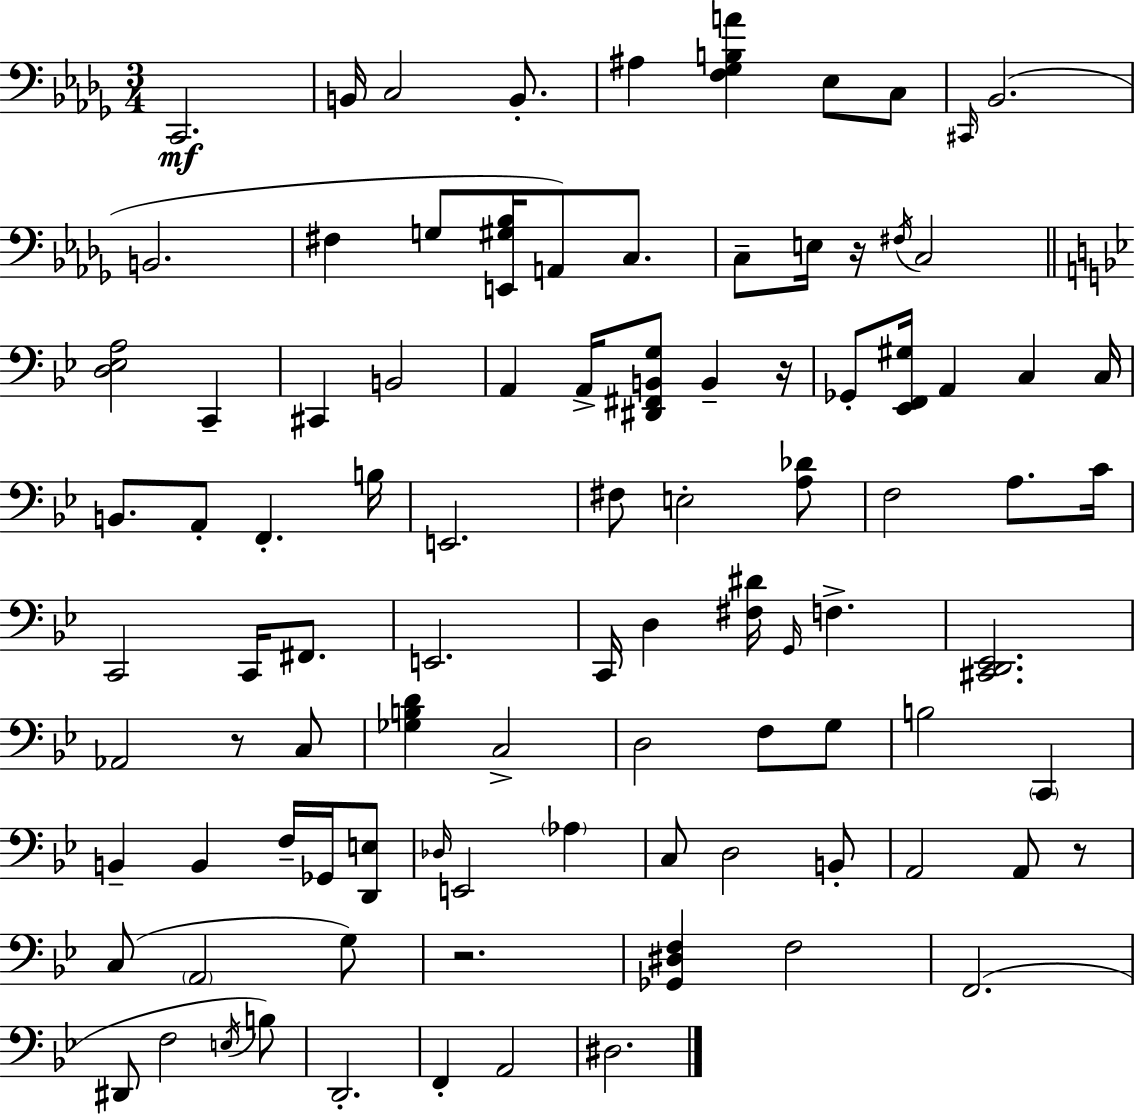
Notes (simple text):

C2/h. B2/s C3/h B2/e. A#3/q [F3,Gb3,B3,A4]/q Eb3/e C3/e {C#2/s} Bb2/h. B2/h. F#3/q G3/e [E2,G#3,Bb3]/s A2/e C3/e. C3/e E3/s R/s {F#3/s} C3/h [D3,Eb3,A3]/h C2/q C#2/q B2/h A2/q A2/s [D#2,F#2,B2,G3]/e B2/q R/s Gb2/e [Eb2,F2,G#3]/s A2/q C3/q C3/s B2/e. A2/e F2/q. B3/s E2/h. F#3/e E3/h [A3,Db4]/e F3/h A3/e. C4/s C2/h C2/s F#2/e. E2/h. C2/s D3/q [F#3,D#4]/s {G2/s} F3/q. [C#2,D2,Eb2]/h. Ab2/h R/e C3/e [Gb3,B3,D4]/q C3/h D3/h F3/e G3/e B3/h C2/q B2/q B2/q F3/s Gb2/s [D2,E3]/e {Db3/s} E2/h Ab3/q C3/e D3/h B2/e A2/h A2/e R/e C3/e A2/h G3/e R/h. [Gb2,D#3,F3]/q F3/h F2/h. D#2/e F3/h {E3/s} B3/e D2/h. F2/q A2/h D#3/h.